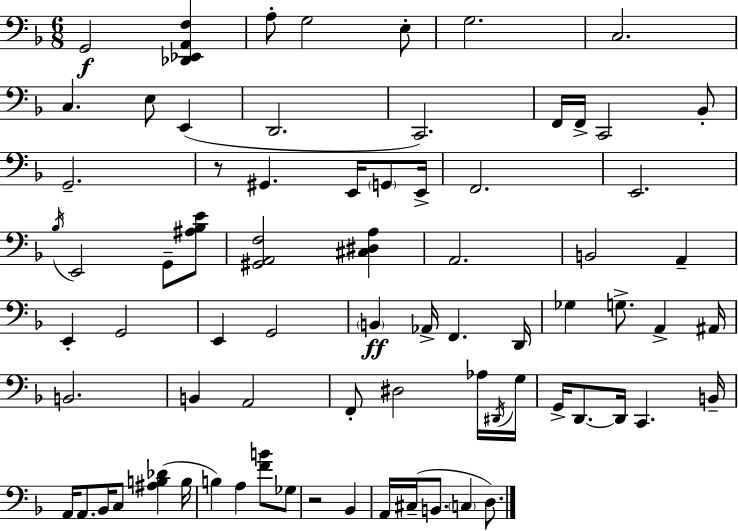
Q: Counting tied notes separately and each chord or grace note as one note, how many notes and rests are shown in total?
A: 75